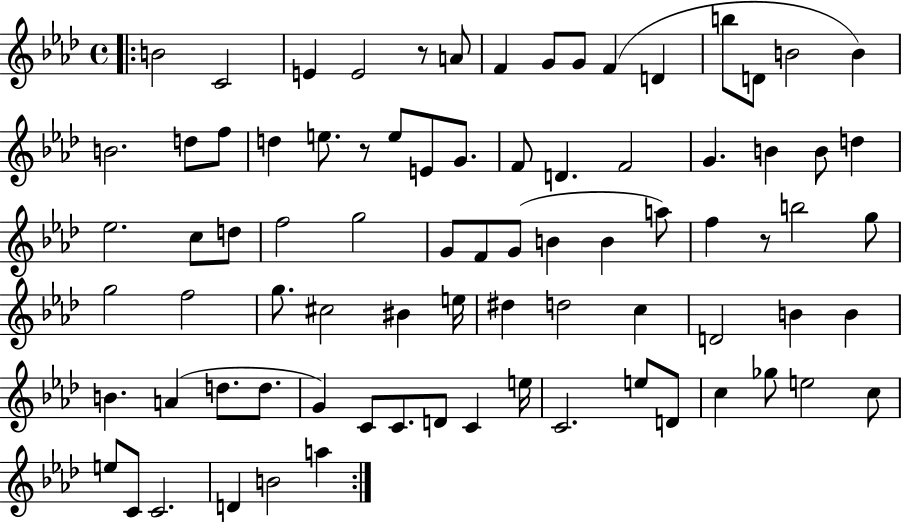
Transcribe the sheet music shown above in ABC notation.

X:1
T:
M:C
L:1/8
K:Ab
|: =B4 C4 | =E2 =E4 z =A | F2 G G (F2 =D2 | =b =D =B4 =B2) |
=B6 =d f | =d2 =e3/2 z =e =E G3/2 | F =D3 F4 | G3 =B2 =B =d2 |
e6 c =d | f4 g4 | G F (G =B2 =B2 =a) | f2 z =b4 g |
g4 f4 | g3/2 ^c4 ^B2 =e/2 | ^d2 =d4 c2 | =D4 =B2 =B2 |
=B3 (=A2 =d3/2 =d3/2 | G2) C C3/2 =D C2 =e/2 | C6 =e =D | c2 _g =e4 c |
=e C C6 | =D2 =B4 =a2 :|